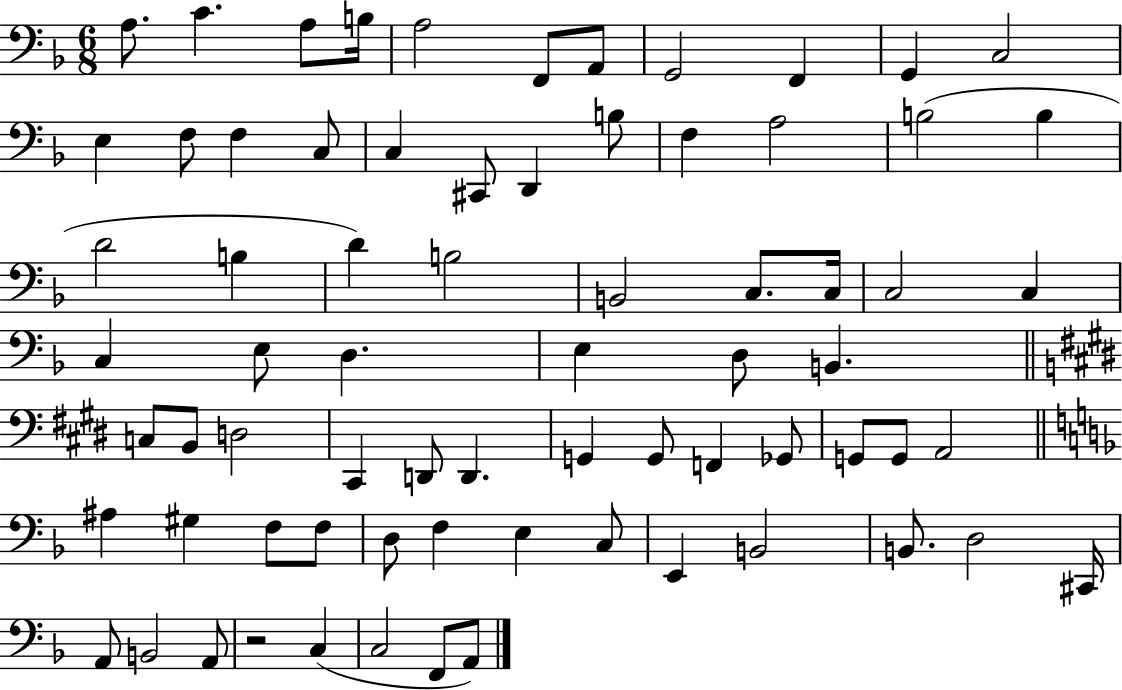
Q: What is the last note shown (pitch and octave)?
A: A2